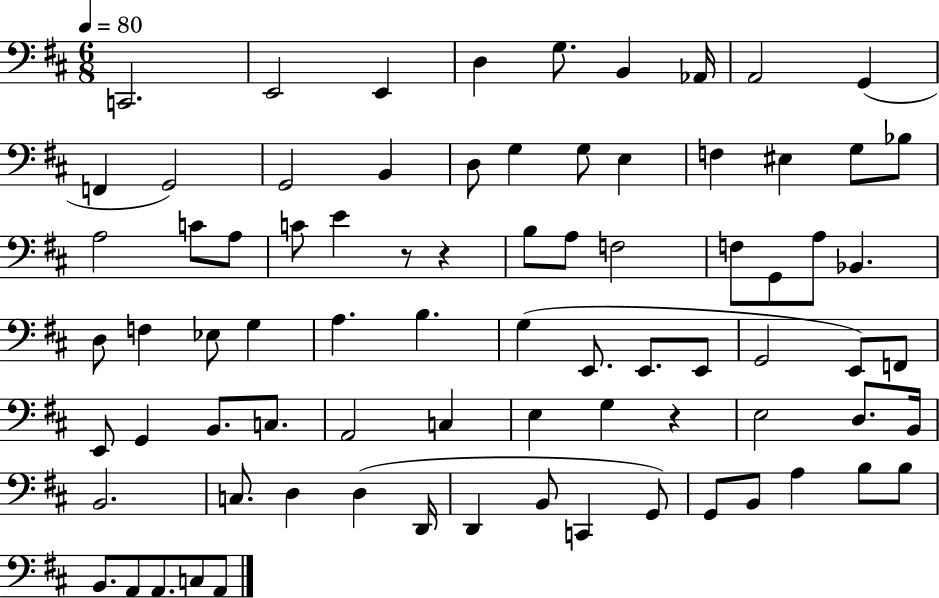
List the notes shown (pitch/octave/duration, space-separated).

C2/h. E2/h E2/q D3/q G3/e. B2/q Ab2/s A2/h G2/q F2/q G2/h G2/h B2/q D3/e G3/q G3/e E3/q F3/q E#3/q G3/e Bb3/e A3/h C4/e A3/e C4/e E4/q R/e R/q B3/e A3/e F3/h F3/e G2/e A3/e Bb2/q. D3/e F3/q Eb3/e G3/q A3/q. B3/q. G3/q E2/e. E2/e. E2/e G2/h E2/e F2/e E2/e G2/q B2/e. C3/e. A2/h C3/q E3/q G3/q R/q E3/h D3/e. B2/s B2/h. C3/e. D3/q D3/q D2/s D2/q B2/e C2/q G2/e G2/e B2/e A3/q B3/e B3/e B2/e. A2/e A2/e. C3/e A2/e